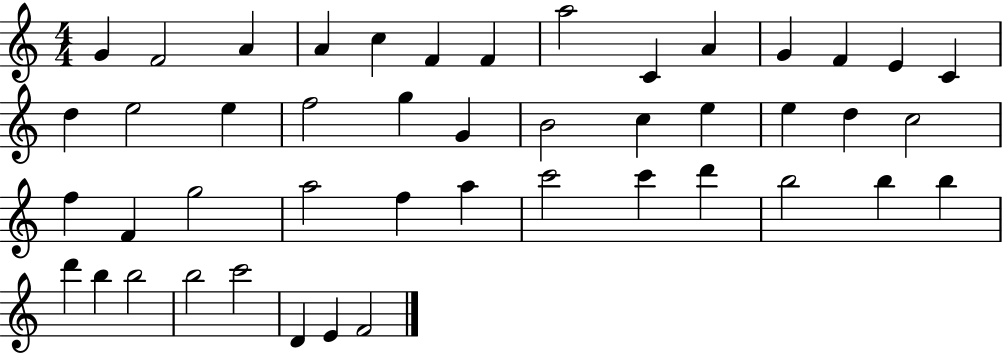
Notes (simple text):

G4/q F4/h A4/q A4/q C5/q F4/q F4/q A5/h C4/q A4/q G4/q F4/q E4/q C4/q D5/q E5/h E5/q F5/h G5/q G4/q B4/h C5/q E5/q E5/q D5/q C5/h F5/q F4/q G5/h A5/h F5/q A5/q C6/h C6/q D6/q B5/h B5/q B5/q D6/q B5/q B5/h B5/h C6/h D4/q E4/q F4/h